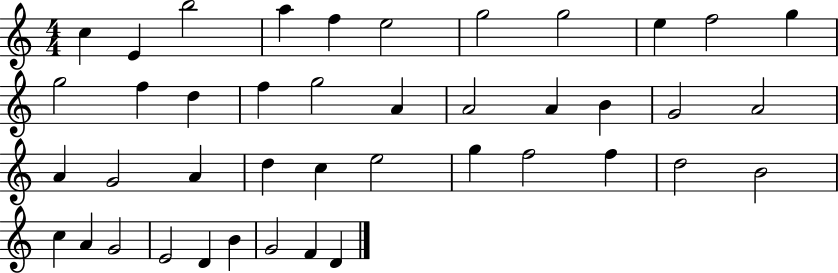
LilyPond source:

{
  \clef treble
  \numericTimeSignature
  \time 4/4
  \key c \major
  c''4 e'4 b''2 | a''4 f''4 e''2 | g''2 g''2 | e''4 f''2 g''4 | \break g''2 f''4 d''4 | f''4 g''2 a'4 | a'2 a'4 b'4 | g'2 a'2 | \break a'4 g'2 a'4 | d''4 c''4 e''2 | g''4 f''2 f''4 | d''2 b'2 | \break c''4 a'4 g'2 | e'2 d'4 b'4 | g'2 f'4 d'4 | \bar "|."
}